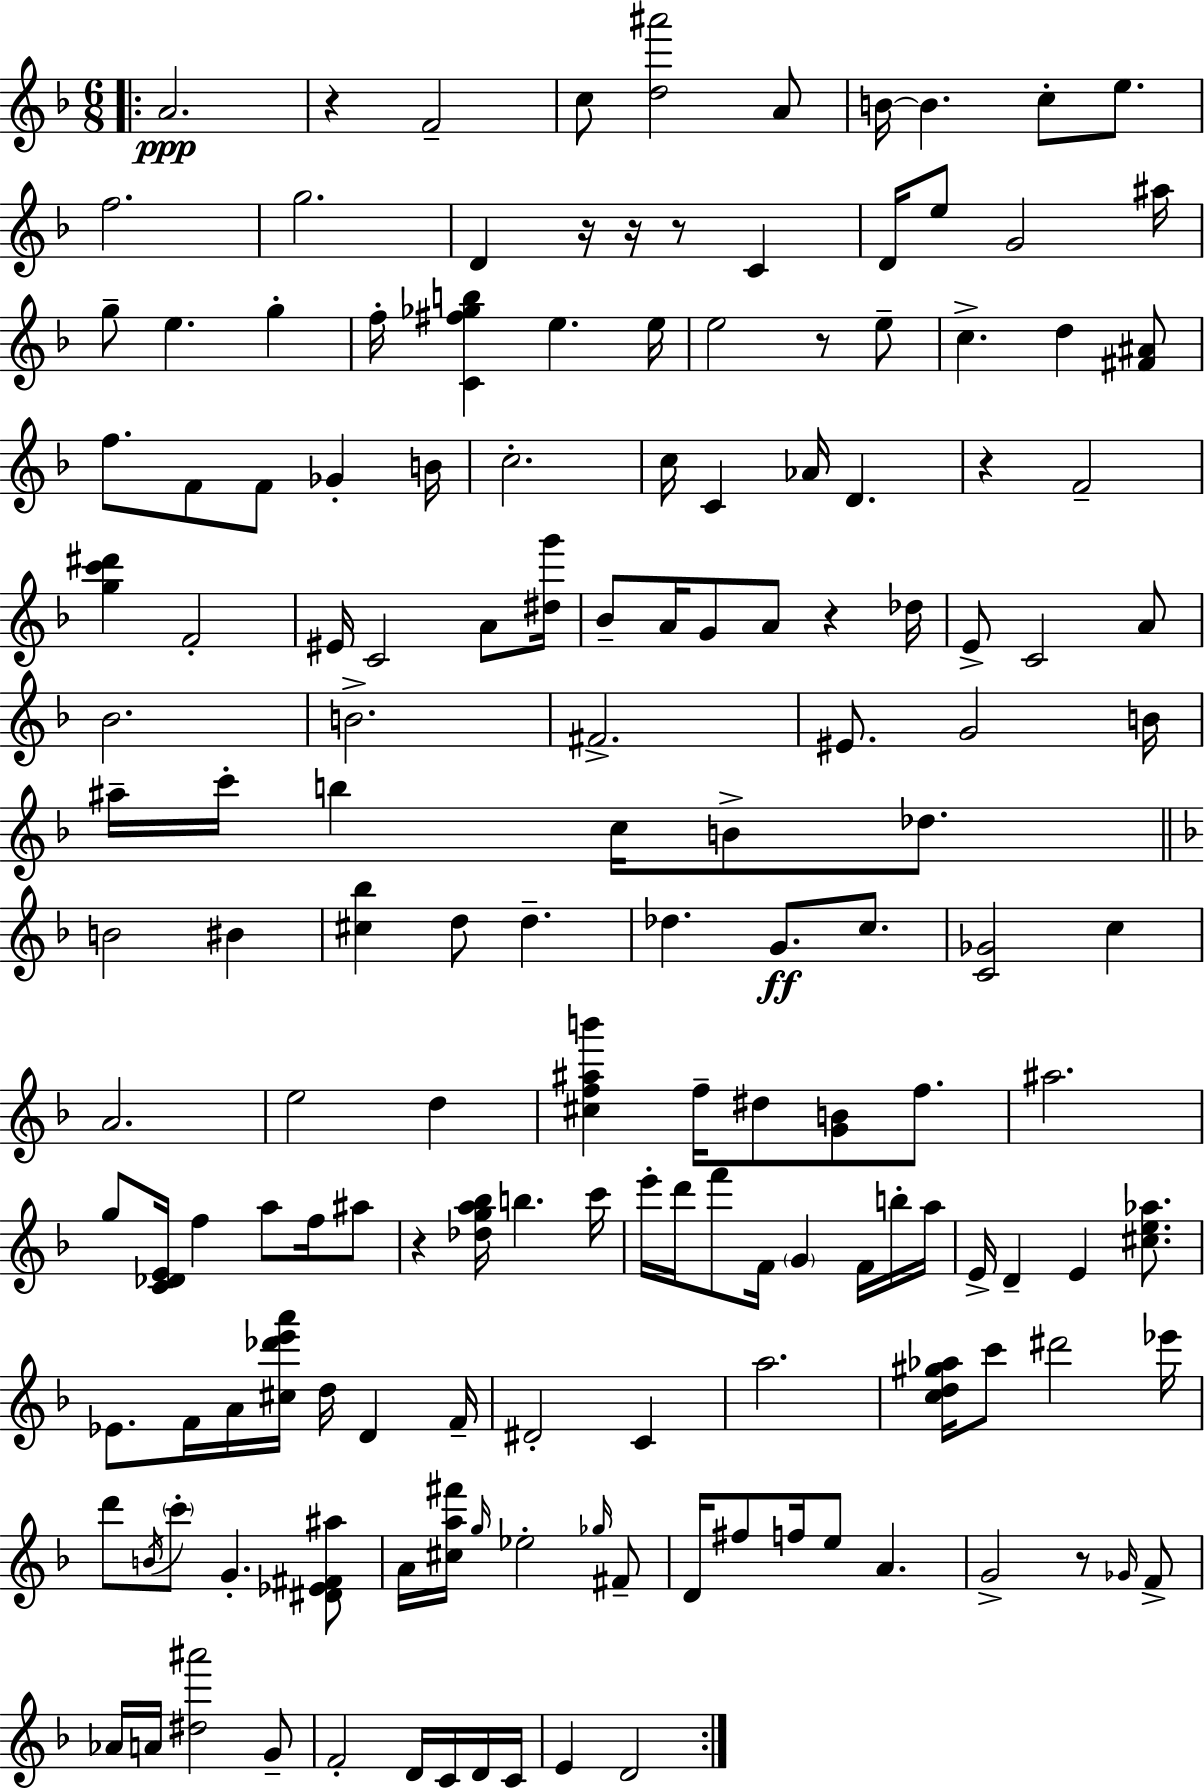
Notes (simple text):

A4/h. R/q F4/h C5/e [D5,A#6]/h A4/e B4/s B4/q. C5/e E5/e. F5/h. G5/h. D4/q R/s R/s R/e C4/q D4/s E5/e G4/h A#5/s G5/e E5/q. G5/q F5/s [C4,F#5,Gb5,B5]/q E5/q. E5/s E5/h R/e E5/e C5/q. D5/q [F#4,A#4]/e F5/e. F4/e F4/e Gb4/q B4/s C5/h. C5/s C4/q Ab4/s D4/q. R/q F4/h [G5,C6,D#6]/q F4/h E#4/s C4/h A4/e [D#5,G6]/s Bb4/e A4/s G4/e A4/e R/q Db5/s E4/e C4/h A4/e Bb4/h. B4/h. F#4/h. E#4/e. G4/h B4/s A#5/s C6/s B5/q C5/s B4/e Db5/e. B4/h B#4/q [C#5,Bb5]/q D5/e D5/q. Db5/q. G4/e. C5/e. [C4,Gb4]/h C5/q A4/h. E5/h D5/q [C#5,F5,A#5,B6]/q F5/s D#5/e [G4,B4]/e F5/e. A#5/h. G5/e [C4,Db4,E4]/s F5/q A5/e F5/s A#5/e R/q [Db5,G5,A5,Bb5]/s B5/q. C6/s E6/s D6/s F6/e F4/s G4/q F4/s B5/s A5/s E4/s D4/q E4/q [C#5,E5,Ab5]/e. Eb4/e. F4/s A4/s [C#5,Db6,E6,A6]/s D5/s D4/q F4/s D#4/h C4/q A5/h. [C5,D5,G#5,Ab5]/s C6/e D#6/h Eb6/s D6/e {B4/s} C6/e G4/q. [D#4,Eb4,F#4,A#5]/e A4/s [C#5,A5,F#6]/s {G5/s} Eb5/h {Gb5/s} F#4/e D4/s F#5/e F5/s E5/e A4/q. G4/h R/e {Gb4/s} F4/e Ab4/s A4/s [D#5,A#6]/h G4/e F4/h D4/s C4/s D4/s C4/s E4/q D4/h